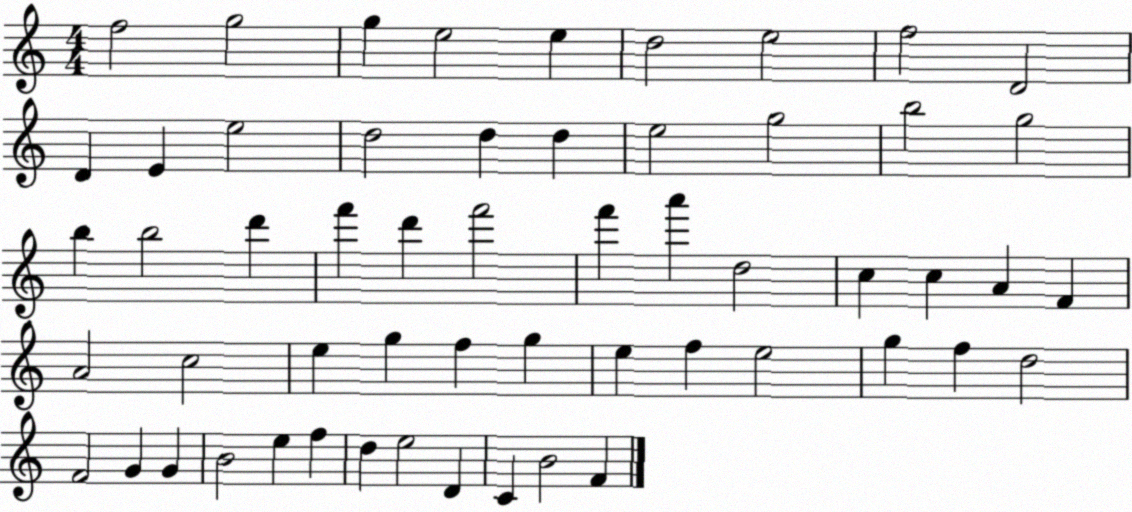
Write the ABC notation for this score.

X:1
T:
M:4/4
L:1/8
K:C
f4 g4 | g2 e4 e2 | d4 e4 | f4 D4 |
D2 E2 e4 | d4 d2 d2 | e4 g4 | b4 g4 |
b2 b4 d'2 | f'2 d'2 f'4 | f'2 a'2 d4 | c2 c2 A2 F2 |
A4 c4 | e2 g2 f2 g2 | e2 f2 e4 | g2 f2 d4 |
F4 G2 G2 | B4 e2 f2 | d2 e4 D2 | C2 B4 F2 |]